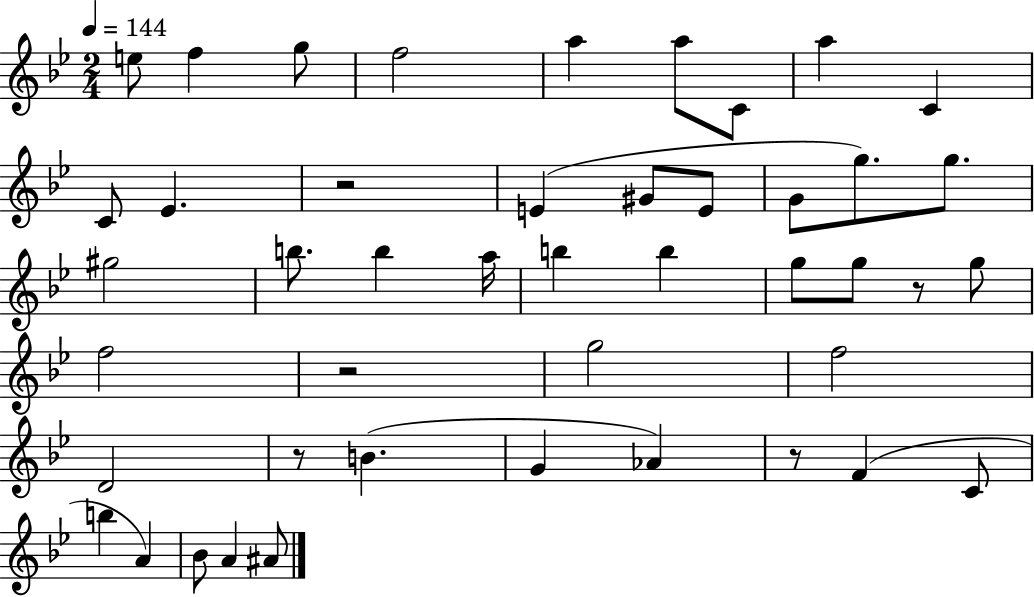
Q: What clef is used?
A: treble